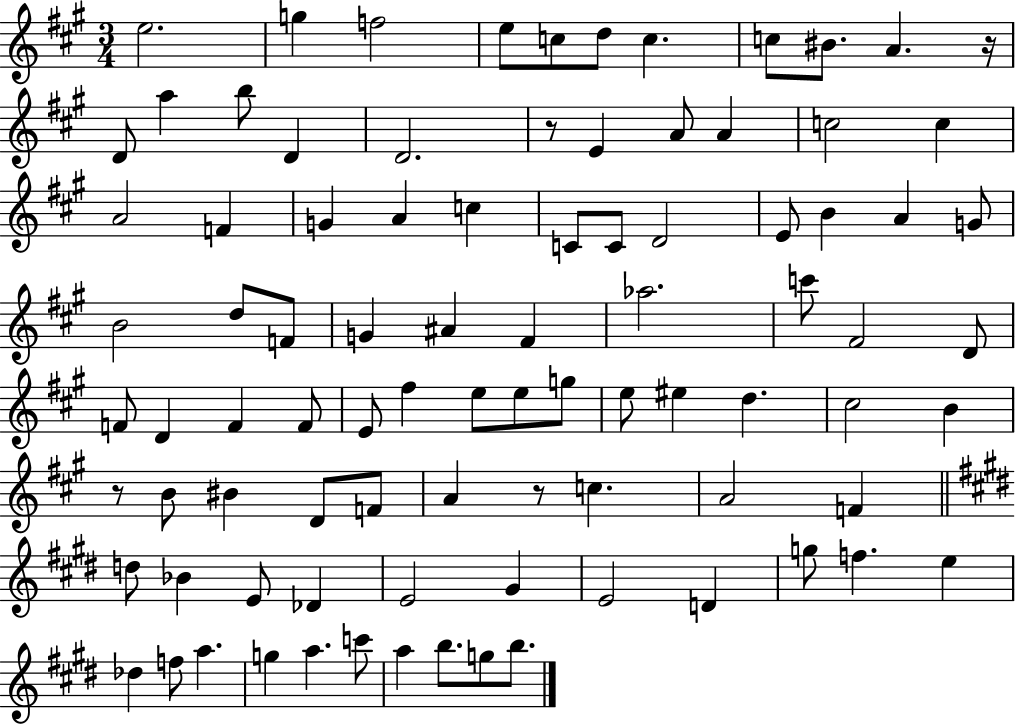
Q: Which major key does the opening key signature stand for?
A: A major